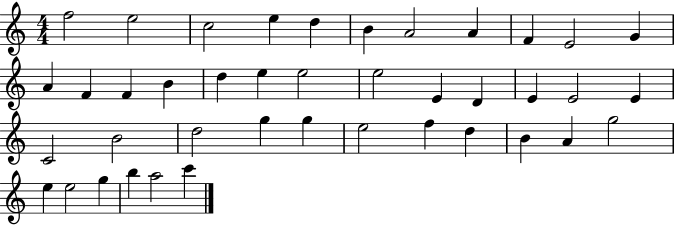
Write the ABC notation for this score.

X:1
T:
M:4/4
L:1/8
K:C
f4 e4 | c4 e2 d2 | B2 A4 A2 | F2 E4 G2 |
A2 F2 F2 B2 | d2 e2 e4 | e4 E2 D2 | E2 E4 E2 |
C4 B4 | d4 g2 g2 | e4 f2 d2 | B2 A2 g4 |
e2 e4 g2 | b2 a4 c'2 |]